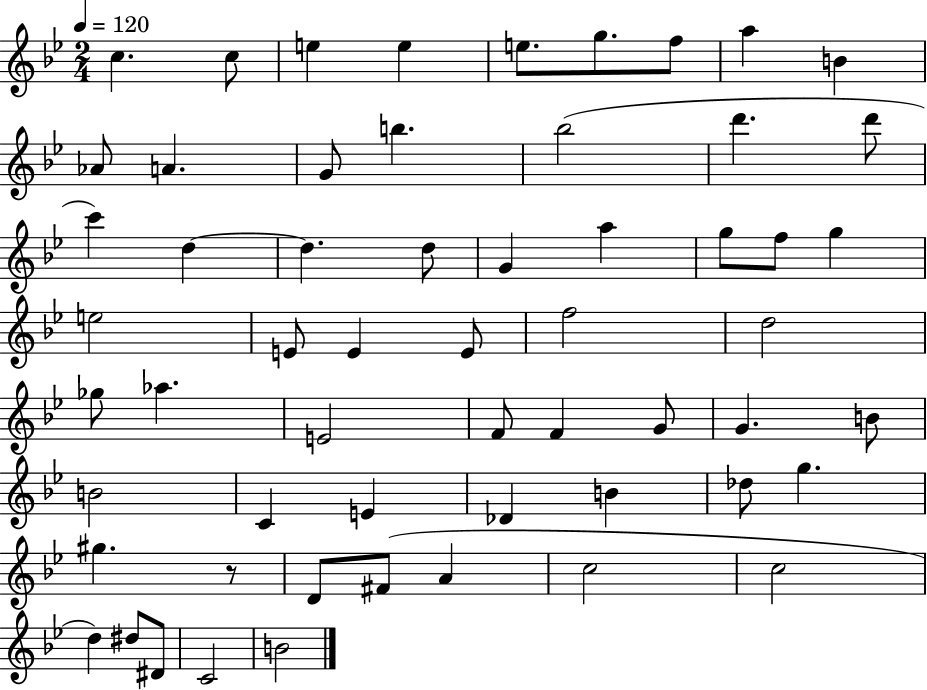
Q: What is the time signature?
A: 2/4